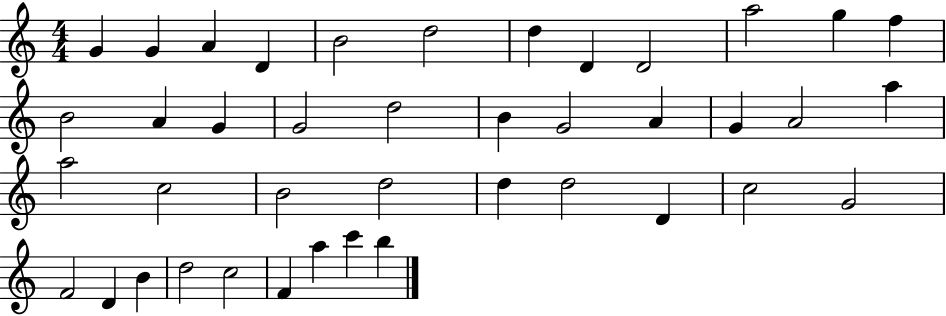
X:1
T:
M:4/4
L:1/8
K:C
G2 G2 A2 D2 | B4 d4 | d2 D2 D4 | a4 g2 f2 |
B4 A2 G2 | G4 d4 | B2 G4 A2 | G2 A4 a2 |
a4 c4 | B4 d4 | d2 d4 D2 | c4 G4 |
F4 D2 B2 | d4 c4 | F2 a2 c'2 b2 |]